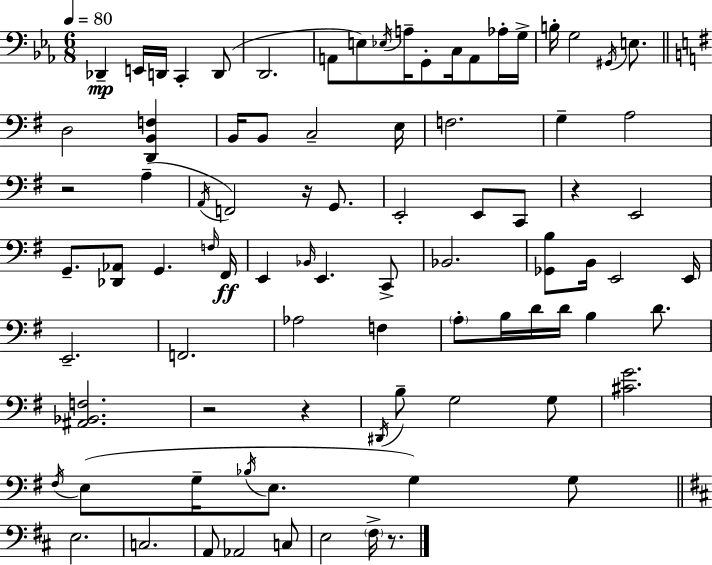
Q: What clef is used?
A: bass